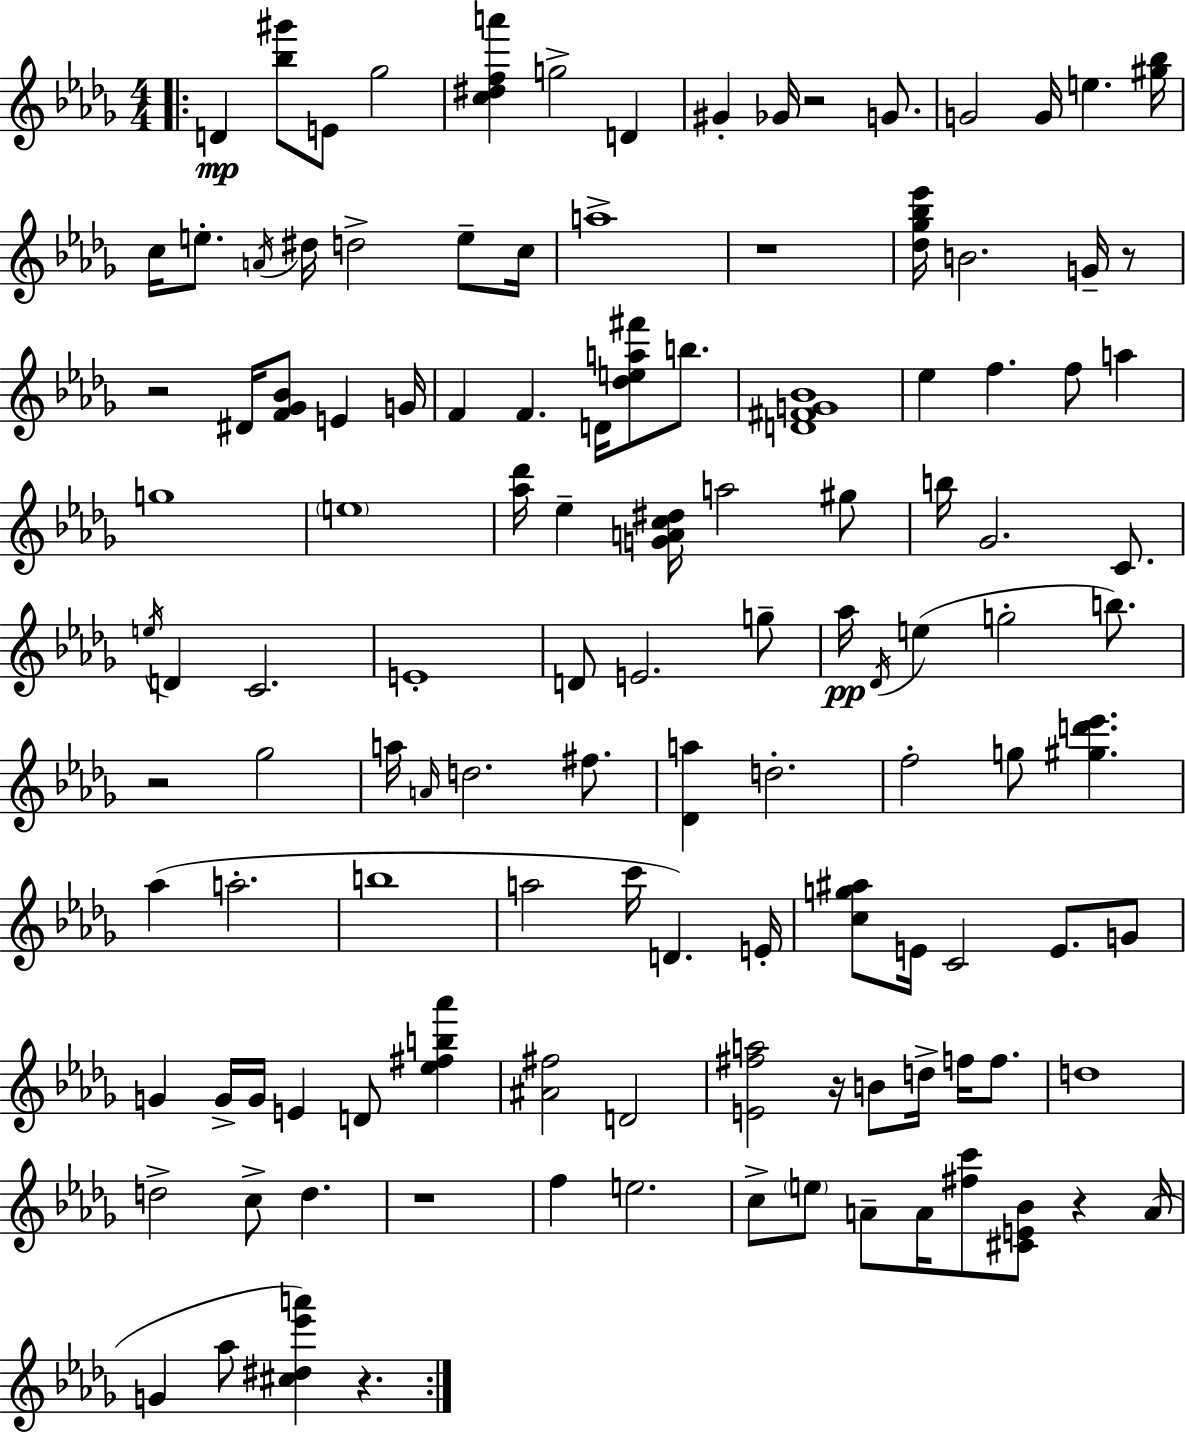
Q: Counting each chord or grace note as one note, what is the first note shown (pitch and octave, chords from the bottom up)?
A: D4